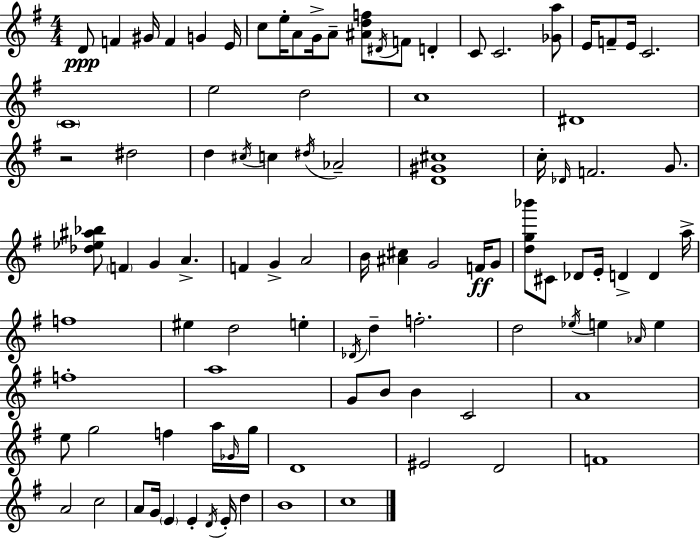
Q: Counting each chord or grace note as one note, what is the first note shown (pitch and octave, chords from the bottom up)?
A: D4